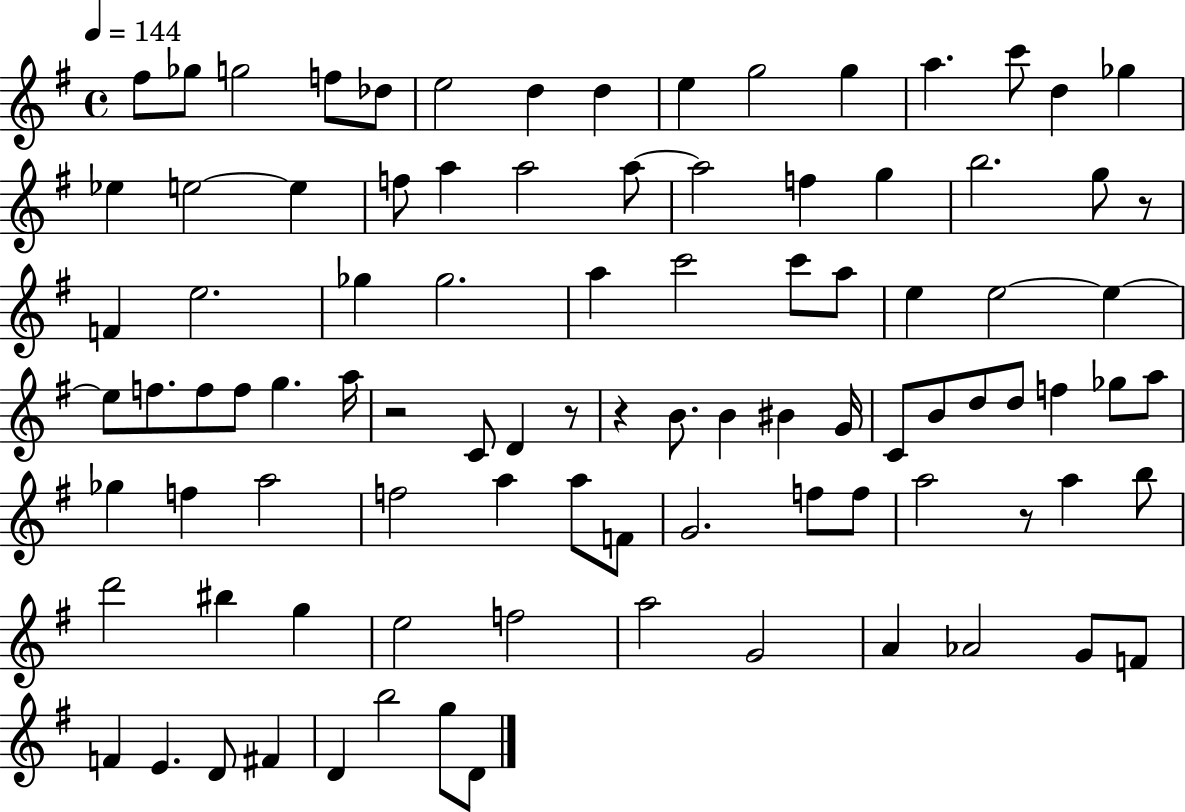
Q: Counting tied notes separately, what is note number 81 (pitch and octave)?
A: F4